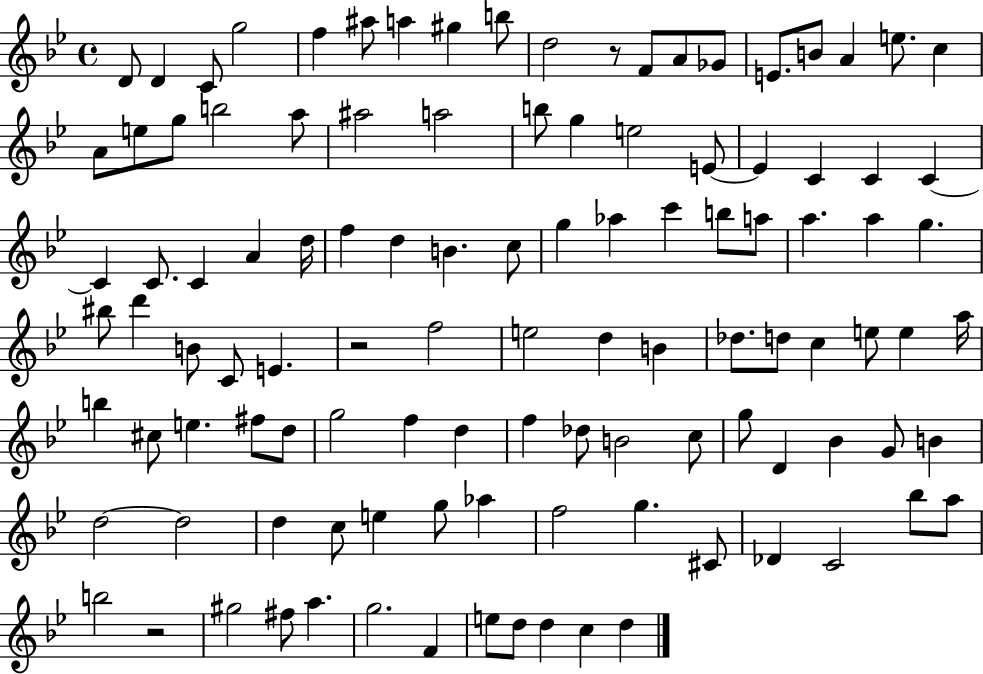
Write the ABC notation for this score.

X:1
T:
M:C
L:1/8
K:Bb
D D2 C g4 | f2 ^a =a2 ^g2 =b | d4 z F A _G | =E3/2 =B A2 =e3/2 c2 |
A =e g =b4 a | ^a4 =a4 | =b g2 =e4 =E- | =E2 C2 C2 C2- |
C2 C3/2 C2 A2 d/2 | f2 d2 =B3 c | g2 _a2 c'2 =b =a | a3 a2 g3 |
^b d'2 =B C =E3 | z4 f4 | =e4 d2 =B2 | _d3/2 =d c2 =e =e2 a/2 |
=b2 ^c =e3 ^f d | g4 f2 d2 | f2 _d =B4 c | g D2 B2 G =B2 |
d4- d4 | d2 c =e2 g _a2 | f4 g3 ^C | _D2 C4 b a |
=b4 z4 | ^g4 ^f a3 | g6 F2 | =e d d2 c2 d2 |]